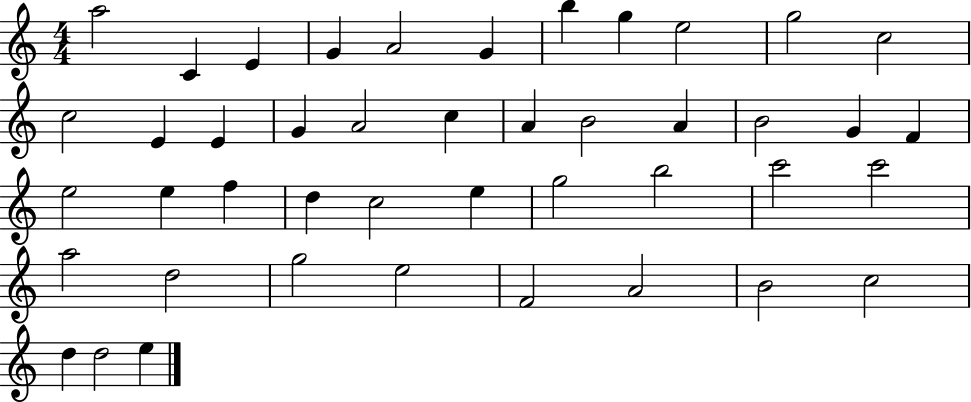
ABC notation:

X:1
T:
M:4/4
L:1/8
K:C
a4 C2 E2 | G2 A4 G2 | b2 g2 e4 | g4 c4 |
c4 E2 E2 | G2 A4 c2 | A2 B4 A2 | B4 G2 F2 |
e4 e2 f2 | d2 c4 e2 | g4 b4 | c'4 c'4 |
a4 d4 | g4 e4 | F4 A4 | B4 c4 |
d2 d4 e2 |]